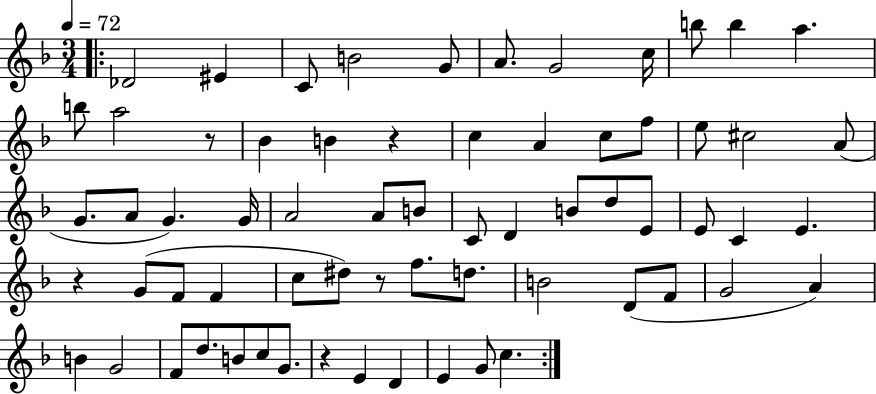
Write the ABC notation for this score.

X:1
T:
M:3/4
L:1/8
Q:1/4=72
K:F
|: _D4 ^E2 | C =B4 G | A3/2 G4 c/2 | =b =b2 a3 |
=b a4 z | B2 =B2 z2 | c2 A2 c f | e ^c4 (A |
G3/2 A G3) G/2 | A4 A =B | C D2 =B d E | E C2 E3 |
z2 (G F F2 | c ^d) z f3/2 =d3/2 | =B4 (D F | G4 A2) |
=B2 G4 | F d3/2 =B c G3/2 | z2 E2 D2 | E2 G c3 :|